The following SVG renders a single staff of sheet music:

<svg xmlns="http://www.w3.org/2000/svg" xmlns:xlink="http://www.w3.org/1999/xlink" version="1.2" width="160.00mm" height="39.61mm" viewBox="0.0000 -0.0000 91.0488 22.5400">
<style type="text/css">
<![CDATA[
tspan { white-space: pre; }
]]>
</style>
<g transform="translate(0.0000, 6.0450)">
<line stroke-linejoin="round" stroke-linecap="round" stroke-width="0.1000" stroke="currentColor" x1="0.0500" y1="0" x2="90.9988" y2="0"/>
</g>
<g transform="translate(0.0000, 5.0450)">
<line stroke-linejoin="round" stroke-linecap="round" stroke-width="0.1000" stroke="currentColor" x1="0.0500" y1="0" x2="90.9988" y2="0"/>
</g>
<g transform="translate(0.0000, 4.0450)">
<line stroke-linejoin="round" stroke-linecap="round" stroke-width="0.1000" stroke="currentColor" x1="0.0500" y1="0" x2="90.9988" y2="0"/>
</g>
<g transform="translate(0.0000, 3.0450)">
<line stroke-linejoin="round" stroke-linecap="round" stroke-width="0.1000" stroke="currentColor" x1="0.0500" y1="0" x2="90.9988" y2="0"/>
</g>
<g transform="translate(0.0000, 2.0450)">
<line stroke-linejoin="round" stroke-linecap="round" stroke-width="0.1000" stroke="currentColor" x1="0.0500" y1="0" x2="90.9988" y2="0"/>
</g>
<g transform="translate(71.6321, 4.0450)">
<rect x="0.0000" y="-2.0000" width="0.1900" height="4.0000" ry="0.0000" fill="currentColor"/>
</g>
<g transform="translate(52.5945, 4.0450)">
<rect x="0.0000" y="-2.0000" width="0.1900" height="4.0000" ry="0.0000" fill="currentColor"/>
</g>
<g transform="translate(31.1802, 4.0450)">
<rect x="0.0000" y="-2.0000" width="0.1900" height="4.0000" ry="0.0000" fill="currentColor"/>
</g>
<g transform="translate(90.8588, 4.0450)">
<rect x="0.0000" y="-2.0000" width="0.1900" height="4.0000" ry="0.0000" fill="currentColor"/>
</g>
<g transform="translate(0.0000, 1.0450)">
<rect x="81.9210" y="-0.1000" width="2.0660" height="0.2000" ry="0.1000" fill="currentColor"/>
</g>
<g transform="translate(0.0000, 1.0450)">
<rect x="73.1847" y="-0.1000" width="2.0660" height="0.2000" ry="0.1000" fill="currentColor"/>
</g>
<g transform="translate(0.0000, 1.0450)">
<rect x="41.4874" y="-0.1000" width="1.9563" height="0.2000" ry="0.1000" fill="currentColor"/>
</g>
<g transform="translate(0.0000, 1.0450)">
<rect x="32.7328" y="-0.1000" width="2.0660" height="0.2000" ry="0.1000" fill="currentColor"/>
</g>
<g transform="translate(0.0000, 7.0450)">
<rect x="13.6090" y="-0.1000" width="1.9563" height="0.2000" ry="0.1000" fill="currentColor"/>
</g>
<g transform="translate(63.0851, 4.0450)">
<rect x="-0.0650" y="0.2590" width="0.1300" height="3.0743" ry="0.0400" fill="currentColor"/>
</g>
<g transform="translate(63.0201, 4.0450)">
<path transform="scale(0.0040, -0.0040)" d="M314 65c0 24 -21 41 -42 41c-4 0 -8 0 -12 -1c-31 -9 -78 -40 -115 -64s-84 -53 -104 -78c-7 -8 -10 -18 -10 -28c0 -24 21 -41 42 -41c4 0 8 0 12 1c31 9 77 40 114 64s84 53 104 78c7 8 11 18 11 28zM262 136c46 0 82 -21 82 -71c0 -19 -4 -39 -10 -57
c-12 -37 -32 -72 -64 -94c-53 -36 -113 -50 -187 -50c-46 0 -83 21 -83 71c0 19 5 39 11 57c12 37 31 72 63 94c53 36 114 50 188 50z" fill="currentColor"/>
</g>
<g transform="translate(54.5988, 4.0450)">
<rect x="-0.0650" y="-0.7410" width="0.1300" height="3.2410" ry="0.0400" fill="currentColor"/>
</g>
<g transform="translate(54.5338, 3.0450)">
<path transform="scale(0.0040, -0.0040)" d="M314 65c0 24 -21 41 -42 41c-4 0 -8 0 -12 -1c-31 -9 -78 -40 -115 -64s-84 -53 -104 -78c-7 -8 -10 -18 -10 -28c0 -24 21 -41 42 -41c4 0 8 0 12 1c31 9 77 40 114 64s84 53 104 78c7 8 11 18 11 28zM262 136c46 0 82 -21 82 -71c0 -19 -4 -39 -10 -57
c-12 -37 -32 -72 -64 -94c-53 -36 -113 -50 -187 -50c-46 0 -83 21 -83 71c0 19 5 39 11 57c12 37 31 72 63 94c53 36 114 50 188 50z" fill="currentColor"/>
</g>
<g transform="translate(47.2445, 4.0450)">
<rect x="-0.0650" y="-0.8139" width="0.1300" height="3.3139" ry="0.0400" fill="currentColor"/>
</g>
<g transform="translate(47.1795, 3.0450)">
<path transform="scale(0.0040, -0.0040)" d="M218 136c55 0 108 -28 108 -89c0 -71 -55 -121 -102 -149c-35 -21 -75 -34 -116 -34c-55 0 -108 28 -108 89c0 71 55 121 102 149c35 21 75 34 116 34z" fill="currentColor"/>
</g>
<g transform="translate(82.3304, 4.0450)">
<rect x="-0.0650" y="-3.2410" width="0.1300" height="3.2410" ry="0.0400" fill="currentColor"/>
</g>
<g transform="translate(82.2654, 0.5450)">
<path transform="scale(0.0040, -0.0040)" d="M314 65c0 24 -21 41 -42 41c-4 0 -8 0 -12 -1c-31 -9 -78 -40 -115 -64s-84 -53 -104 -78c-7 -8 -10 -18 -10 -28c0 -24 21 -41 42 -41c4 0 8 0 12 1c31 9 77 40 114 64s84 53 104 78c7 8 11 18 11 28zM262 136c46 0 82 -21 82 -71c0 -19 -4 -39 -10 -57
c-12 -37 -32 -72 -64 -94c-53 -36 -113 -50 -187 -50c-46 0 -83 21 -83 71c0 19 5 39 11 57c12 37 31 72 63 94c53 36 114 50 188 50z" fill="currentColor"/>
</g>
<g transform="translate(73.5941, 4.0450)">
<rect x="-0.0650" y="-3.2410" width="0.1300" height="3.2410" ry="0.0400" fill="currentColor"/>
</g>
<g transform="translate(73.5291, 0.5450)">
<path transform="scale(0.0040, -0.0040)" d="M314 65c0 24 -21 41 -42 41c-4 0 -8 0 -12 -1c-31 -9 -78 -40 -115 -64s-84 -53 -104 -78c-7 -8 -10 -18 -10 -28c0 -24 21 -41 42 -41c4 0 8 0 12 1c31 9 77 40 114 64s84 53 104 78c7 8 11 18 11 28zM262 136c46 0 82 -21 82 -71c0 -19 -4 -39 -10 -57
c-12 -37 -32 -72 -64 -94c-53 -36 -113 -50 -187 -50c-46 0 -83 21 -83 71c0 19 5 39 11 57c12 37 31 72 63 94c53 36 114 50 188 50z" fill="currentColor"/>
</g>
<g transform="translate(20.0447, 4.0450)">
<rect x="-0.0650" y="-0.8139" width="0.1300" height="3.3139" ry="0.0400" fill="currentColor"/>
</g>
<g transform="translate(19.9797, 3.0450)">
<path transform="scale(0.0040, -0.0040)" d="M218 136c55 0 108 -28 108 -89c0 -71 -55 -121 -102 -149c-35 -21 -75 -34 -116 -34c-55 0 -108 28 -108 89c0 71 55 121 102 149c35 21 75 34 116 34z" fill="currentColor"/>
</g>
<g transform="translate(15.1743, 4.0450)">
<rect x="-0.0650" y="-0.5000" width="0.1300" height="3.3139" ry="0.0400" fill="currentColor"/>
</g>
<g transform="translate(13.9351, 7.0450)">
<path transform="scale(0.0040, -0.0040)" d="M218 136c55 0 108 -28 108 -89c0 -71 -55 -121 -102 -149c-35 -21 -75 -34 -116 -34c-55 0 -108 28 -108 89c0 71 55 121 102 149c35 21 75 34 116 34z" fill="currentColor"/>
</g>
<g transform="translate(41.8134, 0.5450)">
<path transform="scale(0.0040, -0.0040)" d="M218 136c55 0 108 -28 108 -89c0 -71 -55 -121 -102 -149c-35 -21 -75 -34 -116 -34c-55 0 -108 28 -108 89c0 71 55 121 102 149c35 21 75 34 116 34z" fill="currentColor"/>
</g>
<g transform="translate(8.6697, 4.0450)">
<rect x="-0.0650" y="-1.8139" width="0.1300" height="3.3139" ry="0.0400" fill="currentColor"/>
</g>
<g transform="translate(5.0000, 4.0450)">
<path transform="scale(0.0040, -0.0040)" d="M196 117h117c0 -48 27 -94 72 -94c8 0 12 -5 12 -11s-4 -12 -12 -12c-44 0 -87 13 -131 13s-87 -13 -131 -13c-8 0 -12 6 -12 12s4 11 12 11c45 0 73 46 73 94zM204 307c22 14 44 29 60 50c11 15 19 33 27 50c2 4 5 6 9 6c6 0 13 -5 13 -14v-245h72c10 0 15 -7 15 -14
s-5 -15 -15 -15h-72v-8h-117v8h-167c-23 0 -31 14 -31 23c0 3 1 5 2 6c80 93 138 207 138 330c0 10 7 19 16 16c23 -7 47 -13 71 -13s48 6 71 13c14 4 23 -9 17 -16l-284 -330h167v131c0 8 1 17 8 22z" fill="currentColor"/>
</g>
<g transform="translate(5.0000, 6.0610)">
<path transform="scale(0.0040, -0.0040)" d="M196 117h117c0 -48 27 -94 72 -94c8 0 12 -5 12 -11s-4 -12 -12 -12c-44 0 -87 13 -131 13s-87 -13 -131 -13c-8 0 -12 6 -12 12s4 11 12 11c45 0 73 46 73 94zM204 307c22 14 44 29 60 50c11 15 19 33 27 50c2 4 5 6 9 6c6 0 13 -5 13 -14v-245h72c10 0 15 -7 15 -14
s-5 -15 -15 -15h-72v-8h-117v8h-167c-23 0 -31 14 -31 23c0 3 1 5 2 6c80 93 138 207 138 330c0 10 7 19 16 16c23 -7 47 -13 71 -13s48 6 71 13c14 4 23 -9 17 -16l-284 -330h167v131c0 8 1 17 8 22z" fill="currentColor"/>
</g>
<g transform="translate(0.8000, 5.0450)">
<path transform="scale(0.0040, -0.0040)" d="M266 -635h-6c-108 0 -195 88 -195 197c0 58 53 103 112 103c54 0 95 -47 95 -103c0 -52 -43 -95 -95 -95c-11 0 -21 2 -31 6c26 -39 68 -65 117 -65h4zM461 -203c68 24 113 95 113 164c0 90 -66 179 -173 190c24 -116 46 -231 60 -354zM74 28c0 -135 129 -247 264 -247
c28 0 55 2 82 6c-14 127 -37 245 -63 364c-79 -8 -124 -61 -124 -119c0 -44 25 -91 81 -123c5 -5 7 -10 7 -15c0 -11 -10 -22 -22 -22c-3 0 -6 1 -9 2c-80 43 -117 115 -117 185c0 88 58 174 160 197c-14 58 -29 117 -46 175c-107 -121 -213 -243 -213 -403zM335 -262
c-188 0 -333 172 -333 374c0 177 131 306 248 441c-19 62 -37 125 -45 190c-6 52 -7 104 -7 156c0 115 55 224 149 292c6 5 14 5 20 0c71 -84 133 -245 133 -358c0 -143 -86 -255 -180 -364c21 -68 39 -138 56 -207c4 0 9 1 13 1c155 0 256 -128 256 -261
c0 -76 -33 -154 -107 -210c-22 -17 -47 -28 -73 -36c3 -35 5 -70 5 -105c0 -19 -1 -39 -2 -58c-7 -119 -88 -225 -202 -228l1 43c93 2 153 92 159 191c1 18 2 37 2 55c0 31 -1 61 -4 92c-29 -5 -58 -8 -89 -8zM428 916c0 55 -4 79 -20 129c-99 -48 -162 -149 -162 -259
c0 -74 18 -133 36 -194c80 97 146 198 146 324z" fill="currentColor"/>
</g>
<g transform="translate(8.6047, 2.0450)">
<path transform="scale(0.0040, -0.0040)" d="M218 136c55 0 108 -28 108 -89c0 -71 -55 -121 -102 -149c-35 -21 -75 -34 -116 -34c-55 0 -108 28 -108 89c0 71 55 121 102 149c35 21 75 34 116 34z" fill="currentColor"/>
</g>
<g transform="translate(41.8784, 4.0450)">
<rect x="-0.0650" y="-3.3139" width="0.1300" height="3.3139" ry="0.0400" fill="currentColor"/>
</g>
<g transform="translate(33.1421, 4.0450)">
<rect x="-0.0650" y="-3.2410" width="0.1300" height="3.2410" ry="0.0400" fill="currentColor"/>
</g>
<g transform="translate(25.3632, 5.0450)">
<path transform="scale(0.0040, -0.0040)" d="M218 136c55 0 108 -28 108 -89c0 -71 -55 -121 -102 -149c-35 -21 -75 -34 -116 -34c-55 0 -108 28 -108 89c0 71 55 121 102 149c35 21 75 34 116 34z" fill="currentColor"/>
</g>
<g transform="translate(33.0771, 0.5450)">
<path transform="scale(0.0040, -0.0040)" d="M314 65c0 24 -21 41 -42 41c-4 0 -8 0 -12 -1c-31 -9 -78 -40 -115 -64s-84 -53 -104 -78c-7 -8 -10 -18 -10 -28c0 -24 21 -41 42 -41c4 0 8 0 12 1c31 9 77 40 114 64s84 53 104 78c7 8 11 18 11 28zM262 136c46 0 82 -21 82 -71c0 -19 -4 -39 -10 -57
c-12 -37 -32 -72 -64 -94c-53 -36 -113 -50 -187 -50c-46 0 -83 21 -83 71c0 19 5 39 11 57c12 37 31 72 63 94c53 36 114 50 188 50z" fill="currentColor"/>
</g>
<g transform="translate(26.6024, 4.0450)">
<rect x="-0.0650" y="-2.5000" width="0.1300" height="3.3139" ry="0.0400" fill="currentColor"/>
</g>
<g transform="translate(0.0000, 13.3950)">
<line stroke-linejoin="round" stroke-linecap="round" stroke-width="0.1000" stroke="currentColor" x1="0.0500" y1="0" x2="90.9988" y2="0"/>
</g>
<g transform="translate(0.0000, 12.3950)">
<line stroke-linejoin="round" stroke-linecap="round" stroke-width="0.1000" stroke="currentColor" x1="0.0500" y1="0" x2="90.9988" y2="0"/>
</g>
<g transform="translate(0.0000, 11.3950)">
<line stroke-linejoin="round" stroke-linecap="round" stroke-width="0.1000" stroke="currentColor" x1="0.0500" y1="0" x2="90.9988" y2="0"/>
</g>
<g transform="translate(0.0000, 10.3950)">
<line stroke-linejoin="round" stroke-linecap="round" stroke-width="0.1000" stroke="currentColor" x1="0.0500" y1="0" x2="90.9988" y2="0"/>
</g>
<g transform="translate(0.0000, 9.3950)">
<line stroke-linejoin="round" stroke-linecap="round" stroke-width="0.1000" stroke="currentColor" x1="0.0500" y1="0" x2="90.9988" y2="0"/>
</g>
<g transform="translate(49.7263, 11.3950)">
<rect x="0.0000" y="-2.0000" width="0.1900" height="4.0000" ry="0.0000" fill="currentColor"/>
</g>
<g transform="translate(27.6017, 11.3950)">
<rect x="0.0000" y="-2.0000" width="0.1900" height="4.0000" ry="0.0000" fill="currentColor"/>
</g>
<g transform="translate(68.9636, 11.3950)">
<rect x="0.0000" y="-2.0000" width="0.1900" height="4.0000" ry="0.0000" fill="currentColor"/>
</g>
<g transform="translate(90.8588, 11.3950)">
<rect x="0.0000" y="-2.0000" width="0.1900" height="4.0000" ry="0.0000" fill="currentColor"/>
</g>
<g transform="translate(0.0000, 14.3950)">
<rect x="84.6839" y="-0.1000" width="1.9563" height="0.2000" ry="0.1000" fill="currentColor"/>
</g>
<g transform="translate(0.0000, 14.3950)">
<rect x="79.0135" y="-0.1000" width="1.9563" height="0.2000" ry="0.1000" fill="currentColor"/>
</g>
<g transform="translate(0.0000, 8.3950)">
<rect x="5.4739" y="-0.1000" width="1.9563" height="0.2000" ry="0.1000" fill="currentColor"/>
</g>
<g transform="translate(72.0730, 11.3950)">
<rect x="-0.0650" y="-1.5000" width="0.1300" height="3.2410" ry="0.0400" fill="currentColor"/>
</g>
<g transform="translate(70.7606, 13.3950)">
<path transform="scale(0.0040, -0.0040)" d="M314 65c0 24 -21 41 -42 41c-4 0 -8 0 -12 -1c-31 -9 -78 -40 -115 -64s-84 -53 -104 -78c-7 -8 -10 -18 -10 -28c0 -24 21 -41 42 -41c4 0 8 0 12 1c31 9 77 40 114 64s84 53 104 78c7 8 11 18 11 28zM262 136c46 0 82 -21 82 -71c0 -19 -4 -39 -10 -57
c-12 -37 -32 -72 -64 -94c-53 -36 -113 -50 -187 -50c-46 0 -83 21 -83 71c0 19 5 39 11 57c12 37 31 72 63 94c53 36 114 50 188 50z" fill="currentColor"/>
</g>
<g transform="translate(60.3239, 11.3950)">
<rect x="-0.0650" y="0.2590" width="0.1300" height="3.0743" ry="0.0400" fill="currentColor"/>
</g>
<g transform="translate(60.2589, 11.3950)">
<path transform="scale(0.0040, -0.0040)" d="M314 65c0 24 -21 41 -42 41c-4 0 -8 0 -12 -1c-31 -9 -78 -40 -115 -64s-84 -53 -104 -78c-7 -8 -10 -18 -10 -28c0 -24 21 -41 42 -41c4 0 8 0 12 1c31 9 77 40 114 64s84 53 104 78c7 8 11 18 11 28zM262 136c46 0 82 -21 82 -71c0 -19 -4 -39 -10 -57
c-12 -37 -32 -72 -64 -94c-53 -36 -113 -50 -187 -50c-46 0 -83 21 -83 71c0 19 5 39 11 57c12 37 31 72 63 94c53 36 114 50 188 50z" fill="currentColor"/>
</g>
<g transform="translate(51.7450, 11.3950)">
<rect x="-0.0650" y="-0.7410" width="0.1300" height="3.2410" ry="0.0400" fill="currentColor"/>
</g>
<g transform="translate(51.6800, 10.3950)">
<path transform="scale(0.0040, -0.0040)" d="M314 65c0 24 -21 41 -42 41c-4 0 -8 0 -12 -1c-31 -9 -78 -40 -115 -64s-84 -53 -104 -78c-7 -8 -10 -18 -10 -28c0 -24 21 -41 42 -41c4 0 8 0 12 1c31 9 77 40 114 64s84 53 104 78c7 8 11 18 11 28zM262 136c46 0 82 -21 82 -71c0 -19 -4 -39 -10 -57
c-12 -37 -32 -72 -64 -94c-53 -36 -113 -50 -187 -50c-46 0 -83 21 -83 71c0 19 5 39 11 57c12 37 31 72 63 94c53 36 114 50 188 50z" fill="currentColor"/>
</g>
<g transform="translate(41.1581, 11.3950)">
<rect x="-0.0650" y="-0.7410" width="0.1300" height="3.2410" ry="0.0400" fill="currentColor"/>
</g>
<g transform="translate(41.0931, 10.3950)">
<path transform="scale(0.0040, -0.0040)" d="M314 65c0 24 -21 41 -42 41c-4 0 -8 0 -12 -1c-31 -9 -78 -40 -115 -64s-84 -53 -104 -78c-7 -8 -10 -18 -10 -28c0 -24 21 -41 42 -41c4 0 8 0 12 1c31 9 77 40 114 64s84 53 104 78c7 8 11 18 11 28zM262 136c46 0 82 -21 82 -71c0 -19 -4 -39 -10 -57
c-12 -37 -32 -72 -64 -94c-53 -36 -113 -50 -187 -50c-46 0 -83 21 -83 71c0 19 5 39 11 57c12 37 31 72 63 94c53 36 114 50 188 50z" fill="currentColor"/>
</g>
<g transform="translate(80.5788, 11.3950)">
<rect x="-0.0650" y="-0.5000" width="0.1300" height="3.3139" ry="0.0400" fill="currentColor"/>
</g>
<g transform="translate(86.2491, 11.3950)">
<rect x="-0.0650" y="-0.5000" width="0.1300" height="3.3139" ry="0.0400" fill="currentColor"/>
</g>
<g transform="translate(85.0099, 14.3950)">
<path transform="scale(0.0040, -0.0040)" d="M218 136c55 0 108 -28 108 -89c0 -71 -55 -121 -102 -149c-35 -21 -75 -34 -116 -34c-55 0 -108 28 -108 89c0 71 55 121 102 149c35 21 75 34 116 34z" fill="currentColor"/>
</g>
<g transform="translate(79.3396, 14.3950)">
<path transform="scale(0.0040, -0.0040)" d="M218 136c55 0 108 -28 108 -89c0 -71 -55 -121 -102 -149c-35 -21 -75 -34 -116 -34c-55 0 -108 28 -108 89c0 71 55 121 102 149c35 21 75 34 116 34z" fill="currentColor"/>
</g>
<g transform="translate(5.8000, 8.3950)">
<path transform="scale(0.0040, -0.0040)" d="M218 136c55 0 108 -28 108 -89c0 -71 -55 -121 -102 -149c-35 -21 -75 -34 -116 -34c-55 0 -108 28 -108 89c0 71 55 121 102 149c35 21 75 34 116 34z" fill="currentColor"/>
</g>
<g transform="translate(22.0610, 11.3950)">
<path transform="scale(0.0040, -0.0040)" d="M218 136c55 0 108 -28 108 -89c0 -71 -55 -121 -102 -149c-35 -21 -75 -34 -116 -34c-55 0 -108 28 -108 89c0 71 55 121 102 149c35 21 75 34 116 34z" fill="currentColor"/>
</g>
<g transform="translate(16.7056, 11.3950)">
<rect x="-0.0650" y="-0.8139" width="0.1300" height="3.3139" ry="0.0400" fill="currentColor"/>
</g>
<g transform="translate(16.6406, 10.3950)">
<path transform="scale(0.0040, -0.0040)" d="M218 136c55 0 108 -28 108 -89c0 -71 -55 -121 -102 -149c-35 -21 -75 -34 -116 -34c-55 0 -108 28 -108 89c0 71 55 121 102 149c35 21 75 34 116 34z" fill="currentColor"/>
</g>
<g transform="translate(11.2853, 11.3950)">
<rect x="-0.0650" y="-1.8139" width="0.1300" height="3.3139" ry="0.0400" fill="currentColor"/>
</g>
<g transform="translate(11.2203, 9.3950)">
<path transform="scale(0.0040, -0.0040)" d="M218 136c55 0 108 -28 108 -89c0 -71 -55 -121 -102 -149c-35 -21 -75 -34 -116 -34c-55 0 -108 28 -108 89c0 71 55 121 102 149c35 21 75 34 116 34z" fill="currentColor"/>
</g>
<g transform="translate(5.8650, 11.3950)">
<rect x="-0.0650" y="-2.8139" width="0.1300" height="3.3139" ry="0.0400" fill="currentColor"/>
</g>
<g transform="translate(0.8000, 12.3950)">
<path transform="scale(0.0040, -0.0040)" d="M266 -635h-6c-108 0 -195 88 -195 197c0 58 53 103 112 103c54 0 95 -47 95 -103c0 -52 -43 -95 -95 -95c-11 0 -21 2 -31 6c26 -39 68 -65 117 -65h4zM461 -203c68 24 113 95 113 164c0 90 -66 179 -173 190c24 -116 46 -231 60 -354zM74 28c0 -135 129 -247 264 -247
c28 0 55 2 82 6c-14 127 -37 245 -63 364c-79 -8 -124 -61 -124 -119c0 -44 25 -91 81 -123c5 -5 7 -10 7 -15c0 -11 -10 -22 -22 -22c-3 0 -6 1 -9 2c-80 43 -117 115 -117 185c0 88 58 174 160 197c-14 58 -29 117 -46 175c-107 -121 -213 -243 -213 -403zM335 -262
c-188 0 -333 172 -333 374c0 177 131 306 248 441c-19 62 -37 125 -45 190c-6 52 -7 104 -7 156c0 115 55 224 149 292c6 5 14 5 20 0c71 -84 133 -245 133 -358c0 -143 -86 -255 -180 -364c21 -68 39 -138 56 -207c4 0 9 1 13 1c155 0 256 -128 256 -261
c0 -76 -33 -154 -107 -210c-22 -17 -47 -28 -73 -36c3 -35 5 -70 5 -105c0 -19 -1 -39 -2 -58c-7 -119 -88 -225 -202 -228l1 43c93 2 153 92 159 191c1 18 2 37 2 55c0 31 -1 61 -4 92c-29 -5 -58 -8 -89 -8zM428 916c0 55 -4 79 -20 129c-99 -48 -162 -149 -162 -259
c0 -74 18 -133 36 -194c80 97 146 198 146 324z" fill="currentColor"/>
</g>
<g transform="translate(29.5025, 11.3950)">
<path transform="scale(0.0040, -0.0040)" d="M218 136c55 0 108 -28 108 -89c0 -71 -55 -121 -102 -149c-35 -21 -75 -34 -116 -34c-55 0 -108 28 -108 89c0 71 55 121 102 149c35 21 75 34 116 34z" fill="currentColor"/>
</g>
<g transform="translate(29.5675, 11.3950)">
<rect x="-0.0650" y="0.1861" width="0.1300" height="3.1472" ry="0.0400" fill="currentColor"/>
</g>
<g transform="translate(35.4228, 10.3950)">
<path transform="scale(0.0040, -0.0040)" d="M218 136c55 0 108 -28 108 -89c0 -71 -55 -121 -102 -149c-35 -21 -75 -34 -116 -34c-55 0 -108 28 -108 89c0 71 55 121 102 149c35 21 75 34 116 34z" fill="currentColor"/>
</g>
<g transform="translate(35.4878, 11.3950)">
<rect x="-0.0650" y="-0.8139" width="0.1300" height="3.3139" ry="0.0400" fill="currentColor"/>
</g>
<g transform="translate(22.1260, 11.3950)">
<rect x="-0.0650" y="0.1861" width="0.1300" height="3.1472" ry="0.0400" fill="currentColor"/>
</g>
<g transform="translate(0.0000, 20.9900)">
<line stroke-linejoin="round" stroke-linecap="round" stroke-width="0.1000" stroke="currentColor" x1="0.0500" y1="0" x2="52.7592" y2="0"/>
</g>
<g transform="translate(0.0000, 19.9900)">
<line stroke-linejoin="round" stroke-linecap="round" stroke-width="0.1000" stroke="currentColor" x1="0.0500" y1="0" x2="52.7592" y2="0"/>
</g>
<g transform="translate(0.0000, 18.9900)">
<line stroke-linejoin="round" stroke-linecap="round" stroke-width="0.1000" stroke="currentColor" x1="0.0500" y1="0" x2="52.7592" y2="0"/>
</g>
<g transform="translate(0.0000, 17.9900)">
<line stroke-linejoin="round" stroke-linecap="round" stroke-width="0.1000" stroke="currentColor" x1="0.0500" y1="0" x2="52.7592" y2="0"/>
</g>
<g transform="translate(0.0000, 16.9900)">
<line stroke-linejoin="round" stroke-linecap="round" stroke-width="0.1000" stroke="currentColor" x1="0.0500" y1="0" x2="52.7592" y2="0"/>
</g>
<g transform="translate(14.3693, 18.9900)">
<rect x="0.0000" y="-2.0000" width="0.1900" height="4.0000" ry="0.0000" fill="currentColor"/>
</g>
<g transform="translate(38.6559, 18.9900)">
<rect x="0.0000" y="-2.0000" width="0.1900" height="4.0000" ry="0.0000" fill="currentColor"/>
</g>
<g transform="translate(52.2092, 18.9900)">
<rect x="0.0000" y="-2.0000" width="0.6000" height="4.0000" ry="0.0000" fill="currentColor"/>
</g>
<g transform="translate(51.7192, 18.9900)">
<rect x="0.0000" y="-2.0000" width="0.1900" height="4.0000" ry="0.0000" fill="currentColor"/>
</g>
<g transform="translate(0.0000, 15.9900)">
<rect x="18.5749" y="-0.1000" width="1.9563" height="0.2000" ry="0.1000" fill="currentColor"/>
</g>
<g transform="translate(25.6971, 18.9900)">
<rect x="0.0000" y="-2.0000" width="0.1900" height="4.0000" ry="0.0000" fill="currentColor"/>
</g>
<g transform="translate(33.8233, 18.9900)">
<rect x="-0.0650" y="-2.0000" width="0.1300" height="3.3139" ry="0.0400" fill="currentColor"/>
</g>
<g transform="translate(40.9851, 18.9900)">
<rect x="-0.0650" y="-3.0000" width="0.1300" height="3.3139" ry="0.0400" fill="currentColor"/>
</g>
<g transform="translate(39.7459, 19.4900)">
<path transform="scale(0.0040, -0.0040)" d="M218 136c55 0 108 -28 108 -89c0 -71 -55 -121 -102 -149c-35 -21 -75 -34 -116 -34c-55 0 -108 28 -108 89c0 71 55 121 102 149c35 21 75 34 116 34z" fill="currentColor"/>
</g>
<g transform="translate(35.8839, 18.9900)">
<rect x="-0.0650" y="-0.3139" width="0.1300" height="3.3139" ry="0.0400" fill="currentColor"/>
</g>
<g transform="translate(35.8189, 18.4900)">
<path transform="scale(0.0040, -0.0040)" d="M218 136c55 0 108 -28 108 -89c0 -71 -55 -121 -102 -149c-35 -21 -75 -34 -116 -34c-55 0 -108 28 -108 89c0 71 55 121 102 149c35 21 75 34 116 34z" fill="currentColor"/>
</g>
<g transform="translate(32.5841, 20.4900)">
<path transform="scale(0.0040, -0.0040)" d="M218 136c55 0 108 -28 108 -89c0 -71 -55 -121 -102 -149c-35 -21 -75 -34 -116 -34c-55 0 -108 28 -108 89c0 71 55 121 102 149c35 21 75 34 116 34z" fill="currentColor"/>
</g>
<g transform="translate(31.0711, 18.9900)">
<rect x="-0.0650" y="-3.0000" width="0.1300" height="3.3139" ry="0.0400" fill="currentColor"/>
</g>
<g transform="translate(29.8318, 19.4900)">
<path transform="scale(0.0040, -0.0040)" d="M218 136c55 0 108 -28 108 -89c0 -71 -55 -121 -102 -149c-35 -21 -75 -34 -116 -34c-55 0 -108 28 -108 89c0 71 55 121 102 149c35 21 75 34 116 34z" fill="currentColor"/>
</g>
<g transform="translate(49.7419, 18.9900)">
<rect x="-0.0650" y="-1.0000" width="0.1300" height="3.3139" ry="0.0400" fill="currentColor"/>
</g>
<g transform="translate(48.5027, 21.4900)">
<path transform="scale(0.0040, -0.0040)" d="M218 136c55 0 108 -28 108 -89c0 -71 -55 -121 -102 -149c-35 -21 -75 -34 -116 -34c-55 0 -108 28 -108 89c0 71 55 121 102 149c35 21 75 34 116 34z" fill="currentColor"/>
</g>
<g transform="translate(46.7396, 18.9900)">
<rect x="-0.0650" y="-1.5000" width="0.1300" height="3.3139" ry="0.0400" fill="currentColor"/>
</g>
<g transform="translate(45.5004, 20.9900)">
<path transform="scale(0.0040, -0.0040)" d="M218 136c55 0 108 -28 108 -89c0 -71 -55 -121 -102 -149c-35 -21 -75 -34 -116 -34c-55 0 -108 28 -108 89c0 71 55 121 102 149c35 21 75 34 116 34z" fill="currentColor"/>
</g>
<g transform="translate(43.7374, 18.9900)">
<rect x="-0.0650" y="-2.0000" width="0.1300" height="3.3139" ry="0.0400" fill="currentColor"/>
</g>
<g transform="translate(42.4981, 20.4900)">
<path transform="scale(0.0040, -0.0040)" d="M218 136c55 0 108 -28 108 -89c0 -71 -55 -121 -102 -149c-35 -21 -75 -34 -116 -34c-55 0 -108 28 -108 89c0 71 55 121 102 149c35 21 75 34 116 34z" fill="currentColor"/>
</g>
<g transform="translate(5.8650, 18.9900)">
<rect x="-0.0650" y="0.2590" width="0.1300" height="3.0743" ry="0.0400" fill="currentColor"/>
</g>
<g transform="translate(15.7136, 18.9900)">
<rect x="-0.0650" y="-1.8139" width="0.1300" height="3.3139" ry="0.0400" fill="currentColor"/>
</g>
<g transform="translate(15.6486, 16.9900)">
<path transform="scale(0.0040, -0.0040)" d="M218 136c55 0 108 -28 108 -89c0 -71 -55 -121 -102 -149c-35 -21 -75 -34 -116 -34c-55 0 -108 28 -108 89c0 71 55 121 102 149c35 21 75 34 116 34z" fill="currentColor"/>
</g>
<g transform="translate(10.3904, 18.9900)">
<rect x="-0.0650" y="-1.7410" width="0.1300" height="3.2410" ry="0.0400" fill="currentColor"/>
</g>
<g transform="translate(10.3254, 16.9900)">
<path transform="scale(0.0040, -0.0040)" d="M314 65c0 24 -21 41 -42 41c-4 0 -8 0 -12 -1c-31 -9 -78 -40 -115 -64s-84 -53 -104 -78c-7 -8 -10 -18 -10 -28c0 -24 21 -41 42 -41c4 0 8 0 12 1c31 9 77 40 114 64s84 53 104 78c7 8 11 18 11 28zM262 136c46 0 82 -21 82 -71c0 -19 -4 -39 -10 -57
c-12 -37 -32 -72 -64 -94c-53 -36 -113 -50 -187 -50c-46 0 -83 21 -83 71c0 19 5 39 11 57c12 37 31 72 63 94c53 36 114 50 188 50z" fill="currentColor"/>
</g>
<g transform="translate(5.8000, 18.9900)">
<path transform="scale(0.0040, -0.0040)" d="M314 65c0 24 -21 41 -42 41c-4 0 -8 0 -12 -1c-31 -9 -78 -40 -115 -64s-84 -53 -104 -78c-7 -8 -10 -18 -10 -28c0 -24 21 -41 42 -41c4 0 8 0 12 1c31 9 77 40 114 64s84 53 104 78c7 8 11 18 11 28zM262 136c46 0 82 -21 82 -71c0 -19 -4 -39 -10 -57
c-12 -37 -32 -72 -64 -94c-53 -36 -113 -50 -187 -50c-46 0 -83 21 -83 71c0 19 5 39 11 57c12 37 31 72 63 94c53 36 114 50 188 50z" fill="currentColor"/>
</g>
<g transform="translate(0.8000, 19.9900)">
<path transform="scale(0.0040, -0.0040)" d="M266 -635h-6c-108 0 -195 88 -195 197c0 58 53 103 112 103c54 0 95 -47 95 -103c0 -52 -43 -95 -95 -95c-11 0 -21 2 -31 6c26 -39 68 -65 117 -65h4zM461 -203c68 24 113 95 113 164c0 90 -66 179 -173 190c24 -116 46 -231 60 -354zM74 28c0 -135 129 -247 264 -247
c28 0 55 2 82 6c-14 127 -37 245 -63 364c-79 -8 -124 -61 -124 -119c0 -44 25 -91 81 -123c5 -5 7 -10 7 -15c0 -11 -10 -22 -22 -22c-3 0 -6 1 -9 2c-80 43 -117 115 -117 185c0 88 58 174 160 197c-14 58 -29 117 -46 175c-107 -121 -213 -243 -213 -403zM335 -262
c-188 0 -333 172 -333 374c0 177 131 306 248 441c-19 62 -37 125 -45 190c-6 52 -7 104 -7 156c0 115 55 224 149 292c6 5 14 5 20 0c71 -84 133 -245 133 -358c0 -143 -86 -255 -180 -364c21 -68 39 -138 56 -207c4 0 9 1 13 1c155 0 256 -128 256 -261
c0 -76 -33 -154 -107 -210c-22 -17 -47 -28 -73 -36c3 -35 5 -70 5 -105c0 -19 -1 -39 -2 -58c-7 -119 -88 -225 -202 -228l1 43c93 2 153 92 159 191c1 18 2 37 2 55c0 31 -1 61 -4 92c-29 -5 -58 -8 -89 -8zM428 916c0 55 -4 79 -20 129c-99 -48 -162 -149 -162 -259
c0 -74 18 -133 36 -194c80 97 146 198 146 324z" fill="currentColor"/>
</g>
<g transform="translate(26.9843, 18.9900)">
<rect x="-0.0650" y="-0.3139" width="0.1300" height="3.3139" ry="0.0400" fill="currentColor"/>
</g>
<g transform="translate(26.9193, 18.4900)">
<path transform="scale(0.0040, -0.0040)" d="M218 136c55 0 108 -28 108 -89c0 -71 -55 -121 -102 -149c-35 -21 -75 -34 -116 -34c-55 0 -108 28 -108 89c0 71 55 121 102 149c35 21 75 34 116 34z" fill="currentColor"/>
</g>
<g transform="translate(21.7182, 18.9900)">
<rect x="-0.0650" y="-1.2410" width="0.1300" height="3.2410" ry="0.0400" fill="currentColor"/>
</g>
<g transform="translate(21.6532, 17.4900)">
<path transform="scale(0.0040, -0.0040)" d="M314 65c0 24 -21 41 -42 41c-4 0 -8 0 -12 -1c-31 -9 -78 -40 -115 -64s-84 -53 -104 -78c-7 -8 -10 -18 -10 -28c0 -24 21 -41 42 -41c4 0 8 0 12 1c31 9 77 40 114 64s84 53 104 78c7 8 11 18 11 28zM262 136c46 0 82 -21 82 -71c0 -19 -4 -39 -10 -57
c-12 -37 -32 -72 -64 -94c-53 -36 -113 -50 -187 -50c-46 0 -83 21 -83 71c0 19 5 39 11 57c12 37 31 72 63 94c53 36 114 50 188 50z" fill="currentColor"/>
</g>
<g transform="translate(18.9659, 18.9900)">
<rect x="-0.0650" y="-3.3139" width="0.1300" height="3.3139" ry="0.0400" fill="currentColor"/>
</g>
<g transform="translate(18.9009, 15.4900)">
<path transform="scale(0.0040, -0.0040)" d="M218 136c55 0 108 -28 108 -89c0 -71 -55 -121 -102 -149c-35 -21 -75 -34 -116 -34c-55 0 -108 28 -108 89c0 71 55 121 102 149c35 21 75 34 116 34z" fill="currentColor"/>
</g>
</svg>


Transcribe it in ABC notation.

X:1
T:
M:4/4
L:1/8
K:C
f2 C2 d2 G2 | b4 b2 d2 | d4 B4 | b4 b4 |
a2 f2 d2 B2 | B2 d2 d4 | d4 B4 | E4 C2 C2 |
B4 f4 | f2 b2 e4 | c2 A2 F2 c2 | A2 F2 E2 D2 |]